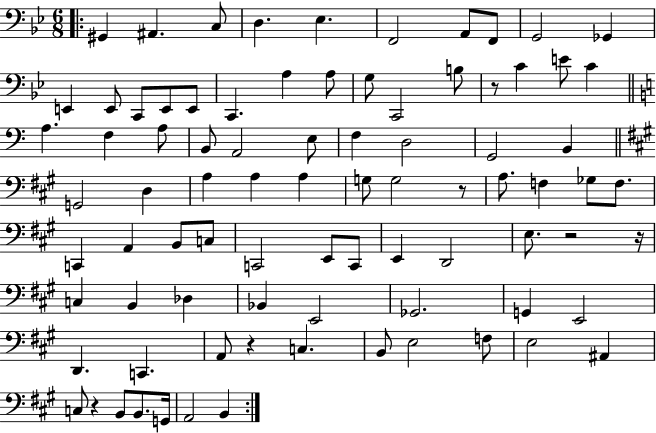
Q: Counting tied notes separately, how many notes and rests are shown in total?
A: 84